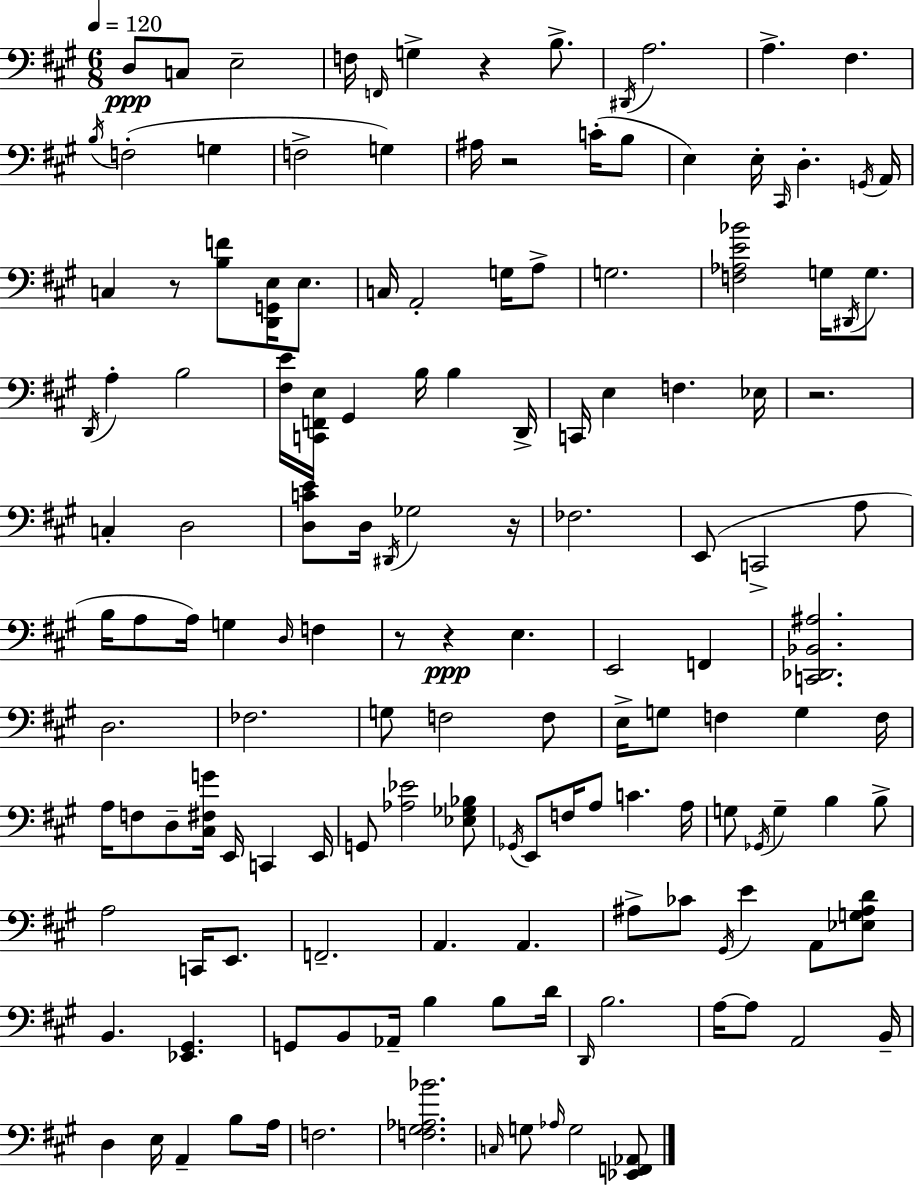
X:1
T:
M:6/8
L:1/8
Q:1/4=120
K:A clef=bass
!ppp!D, =C, !tenuto!E,4 | =F,/2 {=F,,/2} !accent!=G,2 z2 !accent!B,3/2 | {/^D,,/2} A,6 | !accent!A,3 F,3 |
{/B,/2} (.=F,4 =G,2 | !accent!=F,4 =G,2) | ^A,/2 z4 (.=C/2 B, | E,2) .E,/2 {C,,/2} .D,3 {/=G,,/2} A,,/2 |
=C,2 z [B,=F] [D,,=G,,E,]/2 E,3/2 | =C,/2 .A,,4 =G,/2 !accent!A, | =G,6 | [=F,_A,E_B]4 =G,/2 {/^D,,/2} =G,3/2 |
{/D,,/2} .A,2 B,4 | [F,E]/2 [=C,,=F,,E,]/2 G,,2 B,/2 B,2 !accent!D,,/2 | =C,,/2 E,2 =F,3 _E,/2 | z6 |
.=C,2 D,4 | [D,=CE] D,/2 {/^D,,/2} _G,4 z/2 | _F,6 | (E,, !accent!=C,,4 A, |
B,/2 A, A,/2) =G,2 {D,/2} =F,2 | z !ppp!z2 E,3 | E,,4 =F,,2 | [=C,,_D,,_B,,^A,]6 |
D,6 | _F,6 | =G, =F,4 =F, | !accent!E,/2 =G, =F,2 =G,2 =F,/2 |
A,/2 =F, !tenuto!D, [C,^F,=G]/2 E,,/2 =C,,2 E,,/2 | =G,, [_A,_E]4 [_E,_G,_B,] | {/_G,,/2} E,, =F,/2 A, =C3 A,/2 | =G, {/_G,,/2} !tenuto!=G,2 B,2 !accent!B, |
A,4 =C,,/2 E,,3/2 | !tenuto!=F,,6 | A,,3 A,,3 | !accent!^A, _C {/G,,/2} E2 =A,, [_E,=G,^A,D] |
B,,3 [_E,,G,,]3 | =G,, B,, !tenuto!_A,,/2 B,2 B, D/2 | {D,,/2} B,6 | A,/2- A, A,,4 !tenuto!B,,/2 |
D,2 E,/2 !tenuto!A,,2 B, A,/2 | =F,6 | [=F,G,_A,_B]6 | {=C,/2} =G, {_A,/2} =G,4 [_E,,=F,,_A,,] |]